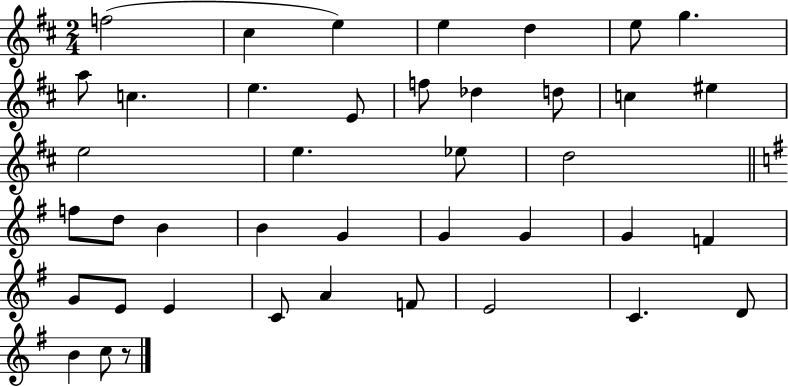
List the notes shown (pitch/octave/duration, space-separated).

F5/h C#5/q E5/q E5/q D5/q E5/e G5/q. A5/e C5/q. E5/q. E4/e F5/e Db5/q D5/e C5/q E#5/q E5/h E5/q. Eb5/e D5/h F5/e D5/e B4/q B4/q G4/q G4/q G4/q G4/q F4/q G4/e E4/e E4/q C4/e A4/q F4/e E4/h C4/q. D4/e B4/q C5/e R/e